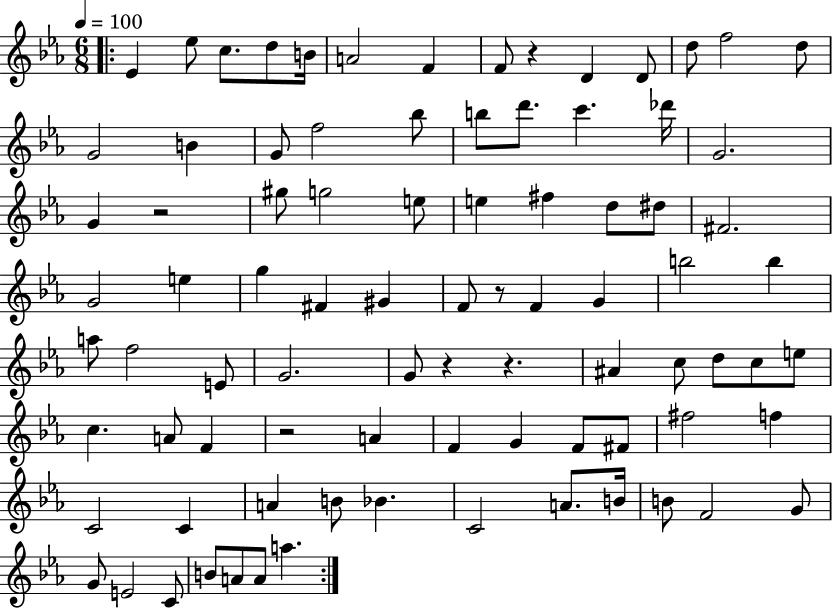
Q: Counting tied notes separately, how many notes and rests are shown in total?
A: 86